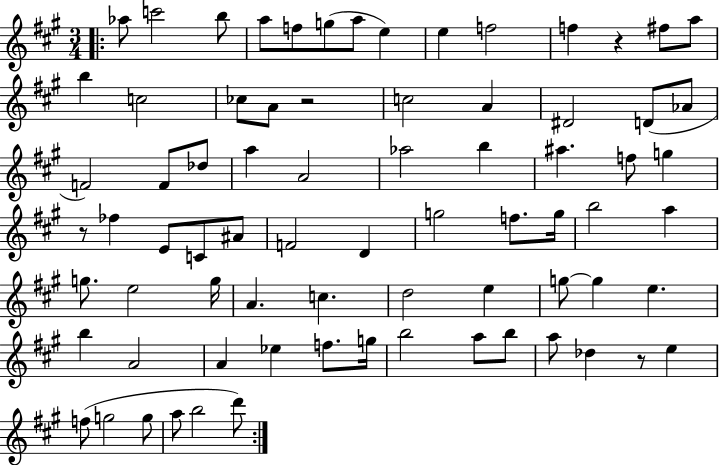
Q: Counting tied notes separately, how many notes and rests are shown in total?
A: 75